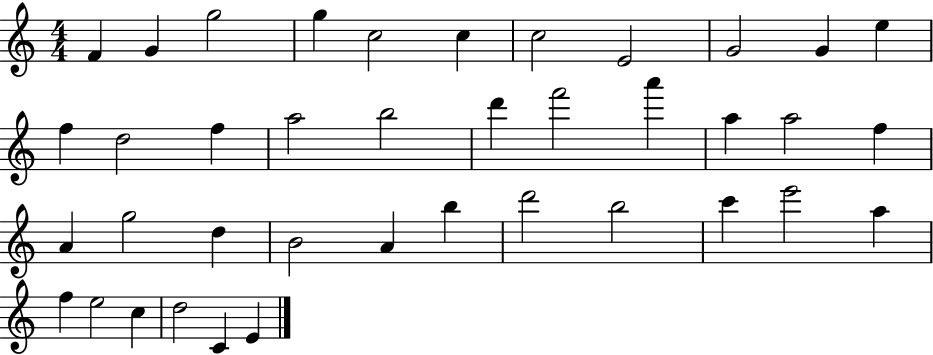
X:1
T:
M:4/4
L:1/8
K:C
F2 G2 g4 | g2 c4 c2 | c4 E4 | G4 G2 e2 |
f2 d4 f2 | a4 b4 | d'2 f'4 a'2 | a2 a4 f2 |
A2 g4 d2 | B4 A2 b2 | d'4 b4 | c'2 e'4 a2 |
f2 e4 c2 | d4 C2 E2 |]